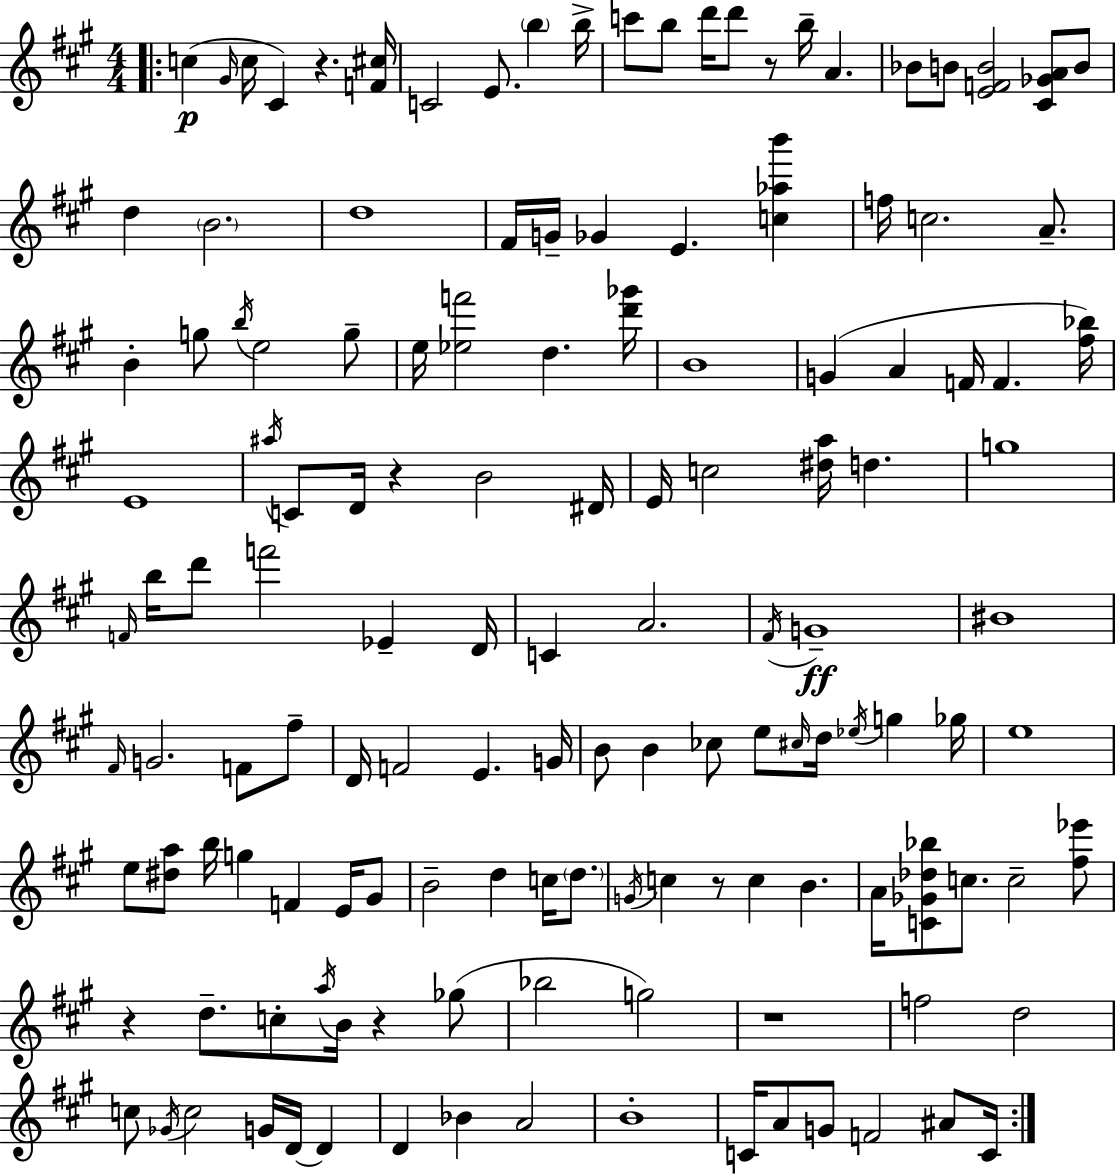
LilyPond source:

{
  \clef treble
  \numericTimeSignature
  \time 4/4
  \key a \major
  \repeat volta 2 { \bar ".|:" c''4(\p \grace { gis'16 } c''16 cis'4) r4. <f' cis''>16 | c'2 e'8. \parenthesize b''4 b''16-> | c'''8 b''8 d'''16 d'''8 r8 b''16-- a'4. | bes'8 b'8 <e' f' b'>2 <cis' ges' a'>8 b'8 | \break d''4 \parenthesize b'2. | d''1 | fis'16 g'16-- ges'4 e'4. <c'' aes'' b'''>4 | f''16 c''2. a'8.-- | \break b'4-. g''8 \acciaccatura { b''16 } e''2 g''8-- | e''16 <ees'' f'''>2 d''4. <d''' ges'''>16 | b'1 | g'4( a'4 f'16 f'4. <fis'' bes''>16) | \break e'1 | \acciaccatura { ais''16 } c'8 d'16 r4 b'2 dis'16 | e'16 c''2 <dis'' a''>16 d''4. | g''1 | \break \grace { f'16 } b''16 d'''8 f'''2 ees'4-- d'16 | c'4 a'2. | \acciaccatura { fis'16 } g'1--\ff | bis'1 | \break \grace { fis'16 } g'2. f'8 fis''8-- | d'16 f'2 e'4. g'16 | b'8 b'4 ces''8 e''8 \grace { cis''16 } d''16 \acciaccatura { ees''16 } g''4 ges''16 | e''1 | \break e''8 <dis'' a''>8 b''16 g''4 f'4 e'16 gis'8 | b'2-- d''4 c''16 \parenthesize d''8. | \acciaccatura { g'16 } c''4 r8 c''4 b'4. | a'16 <c' ges' des'' bes''>8 c''8. c''2-- <fis'' ees'''>8 | \break r4 d''8.-- c''8-. \acciaccatura { a''16 } b'16 r4 ges''8( | bes''2 g''2) | r1 | f''2 d''2 | \break c''8 \acciaccatura { ges'16 } c''2 g'16 d'16~ d'4 | d'4 bes'4 a'2 | b'1-. | c'16 a'8 g'8 f'2 ais'8 c'16 | \break }
}